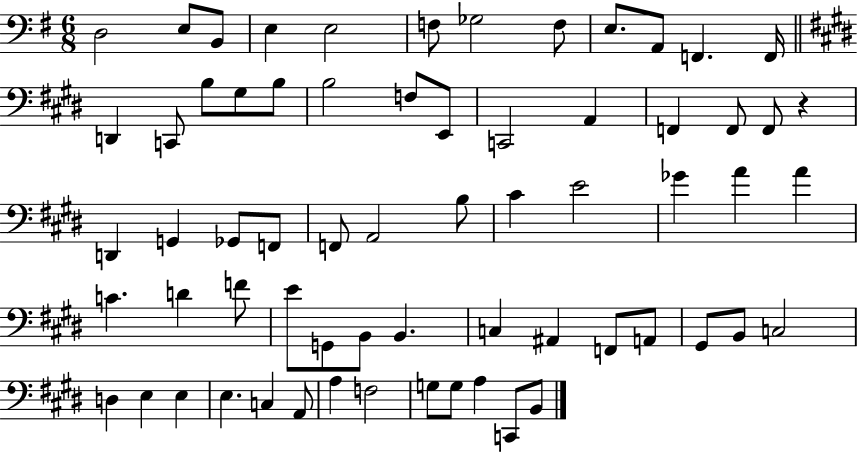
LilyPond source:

{
  \clef bass
  \numericTimeSignature
  \time 6/8
  \key g \major
  d2 e8 b,8 | e4 e2 | f8 ges2 f8 | e8. a,8 f,4. f,16 | \break \bar "||" \break \key e \major d,4 c,8 b8 gis8 b8 | b2 f8 e,8 | c,2 a,4 | f,4 f,8 f,8 r4 | \break d,4 g,4 ges,8 f,8 | f,8 a,2 b8 | cis'4 e'2 | ges'4 a'4 a'4 | \break c'4. d'4 f'8 | e'8 g,8 b,8 b,4. | c4 ais,4 f,8 a,8 | gis,8 b,8 c2 | \break d4 e4 e4 | e4. c4 a,8 | a4 f2 | g8 g8 a4 c,8 b,8 | \break \bar "|."
}